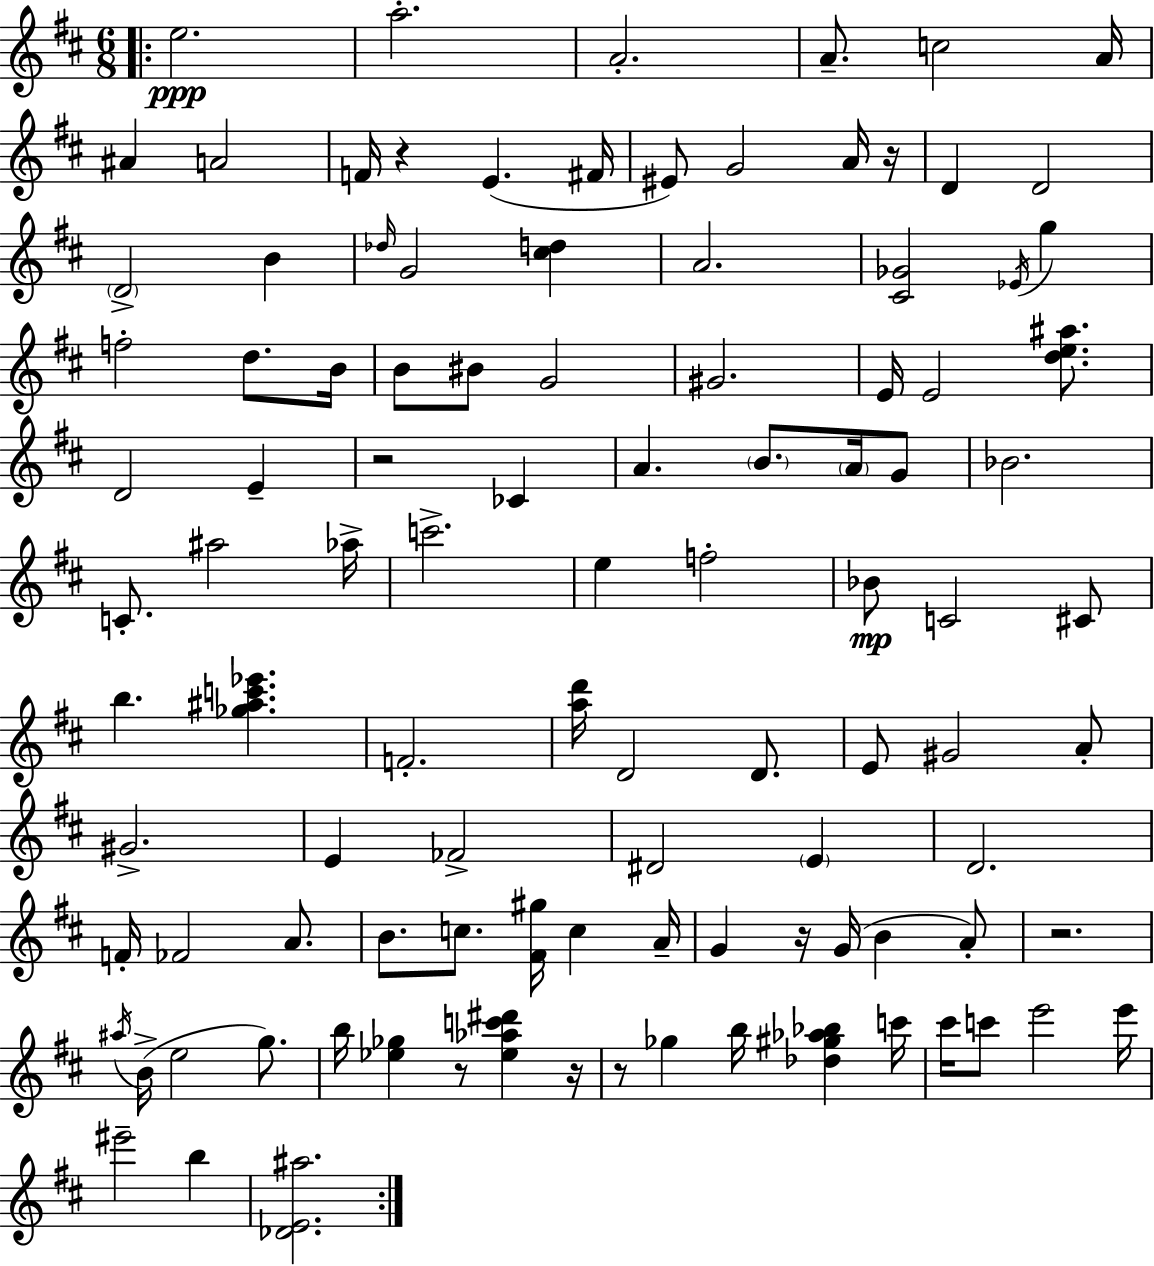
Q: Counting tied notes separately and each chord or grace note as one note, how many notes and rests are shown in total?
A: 105